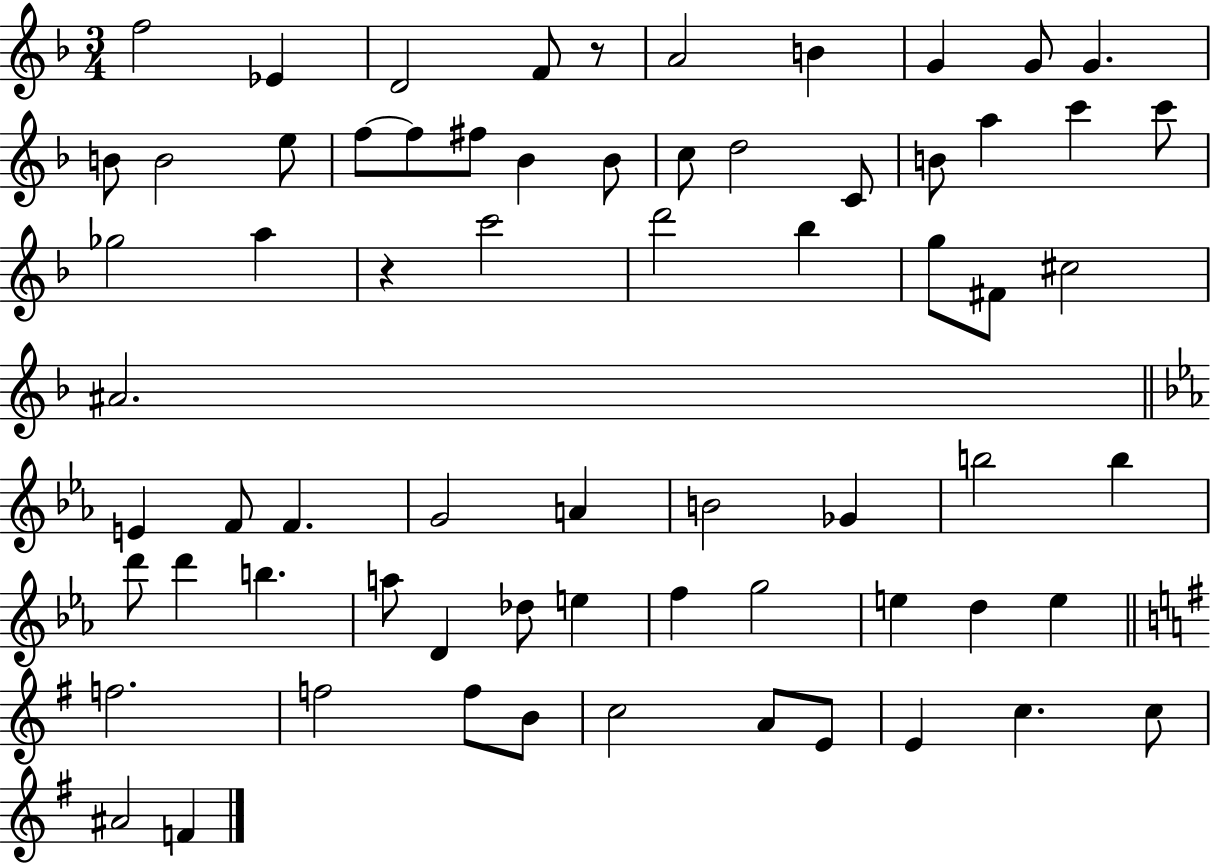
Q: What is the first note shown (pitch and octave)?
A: F5